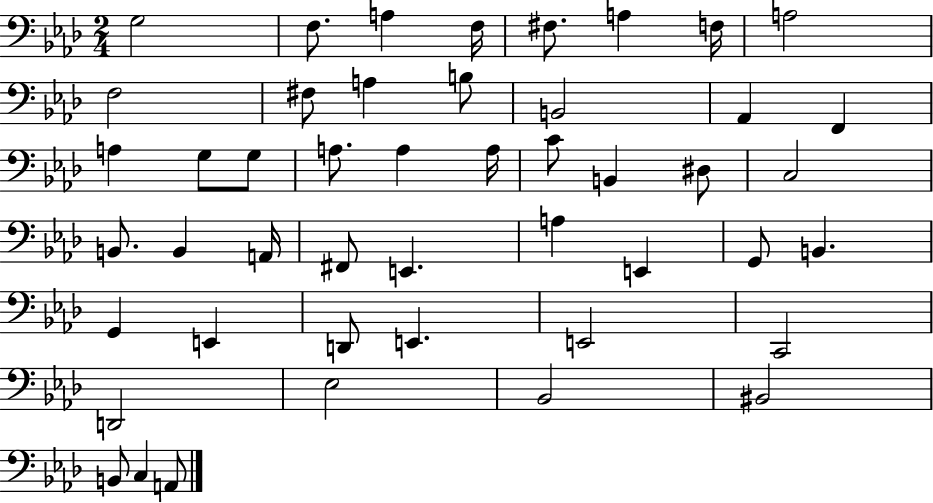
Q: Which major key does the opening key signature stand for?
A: Ab major